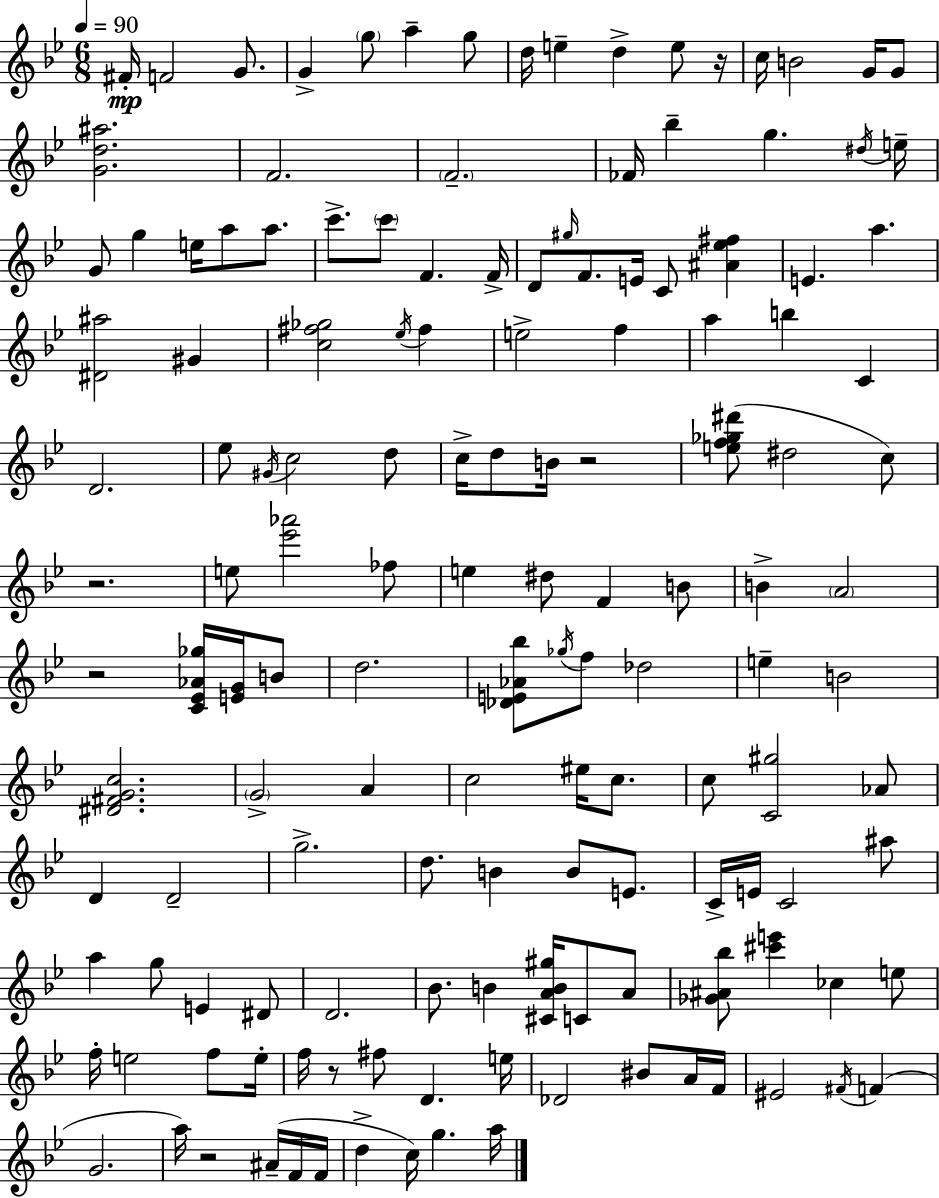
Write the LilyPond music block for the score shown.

{
  \clef treble
  \numericTimeSignature
  \time 6/8
  \key g \minor
  \tempo 4 = 90
  fis'16-.\mp f'2 g'8. | g'4-> \parenthesize g''8 a''4-- g''8 | d''16 e''4-- d''4-> e''8 r16 | c''16 b'2 g'16 g'8 | \break <g' d'' ais''>2. | f'2. | \parenthesize f'2.-- | fes'16 bes''4-- g''4. \acciaccatura { dis''16 } e''16-- | \break g'8 g''4 e''16 a''8 a''8. | c'''8.-> \parenthesize c'''8 f'4. f'16-> | d'8 \grace { gis''16 } f'8. e'16 c'8 <ais' ees'' fis''>4 | e'4. a''4. | \break <dis' ais''>2 gis'4 | <c'' fis'' ges''>2 \acciaccatura { ees''16 } fis''4 | e''2-> f''4 | a''4 b''4 c'4 | \break d'2. | ees''8 \acciaccatura { gis'16 } c''2 d''8 | c''16-> d''8 b'16 r2 | <e'' f'' ges'' dis'''>8( dis''2 c''8) | \break r2. | e''8 <ees''' aes'''>2 fes''8 | e''4 dis''8 f'4 b'8 | b'4-> \parenthesize a'2 | \break r2 <c' ees' aes' ges''>16 <e' g'>16 b'8 | d''2. | <des' e' aes' bes''>8 \acciaccatura { ges''16 } f''8 des''2 | e''4-- b'2 | \break <dis' fis' g' c''>2. | \parenthesize g'2-> a'4 | c''2 eis''16 c''8. | c''8 <c' gis''>2 aes'8 | \break d'4 d'2-- | g''2.-> | d''8. b'4 b'8 e'8. | c'16-> e'16 c'2 ais''8 | \break a''4 g''8 e'4 dis'8 | d'2. | bes'8. b'4 <cis' a' b' gis''>16 c'8 a'8 | <ges' ais' bes''>8 <cis''' e'''>4 ces''4 e''8 | \break f''16-. e''2 f''8 e''16-. | f''16 r8 fis''8 d'4. e''16 | des'2 bis'8 a'16 f'16 | eis'2 \acciaccatura { fis'16 }( f'4 | \break g'2. | a''16) r2 ais'16--( f'16 f'16 | d''4-> c''16) g''4. a''16 | \bar "|."
}